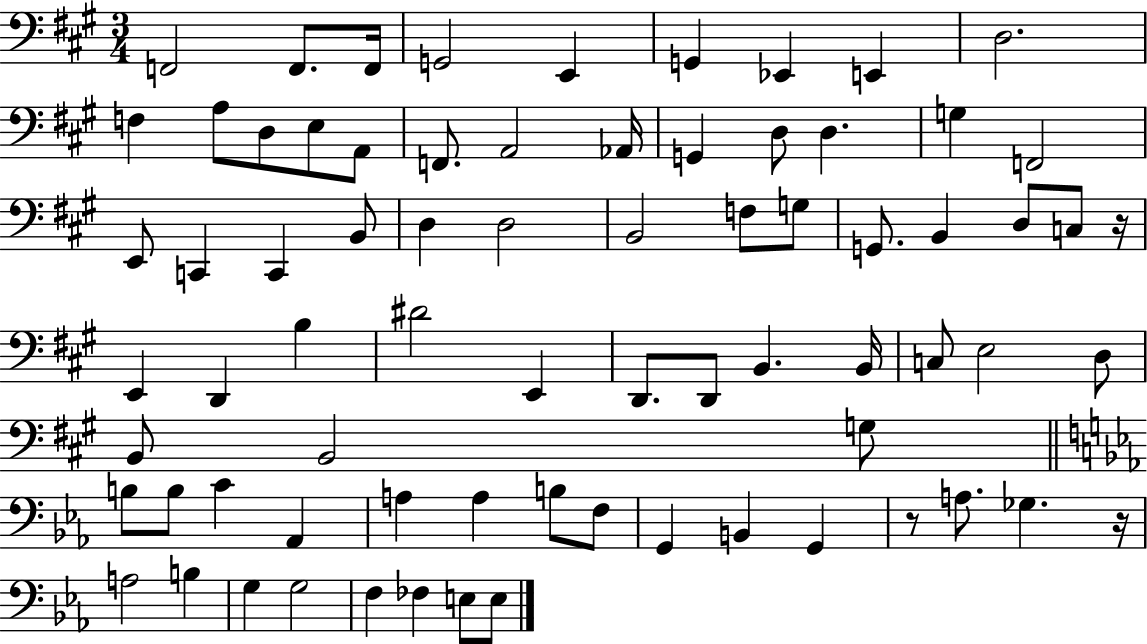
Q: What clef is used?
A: bass